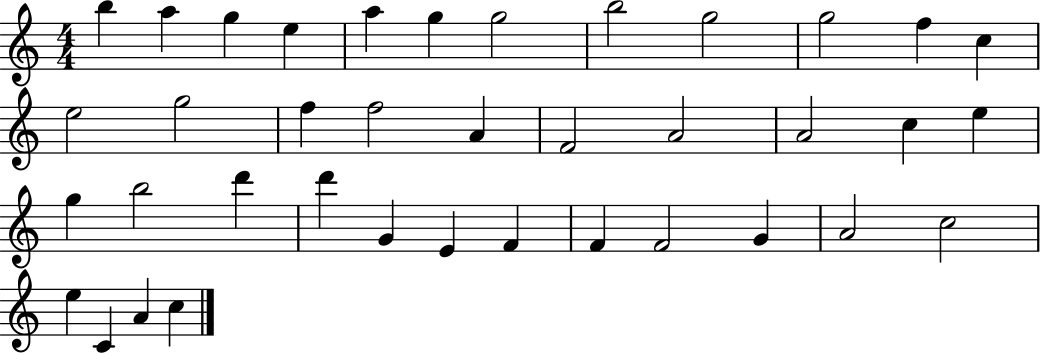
B5/q A5/q G5/q E5/q A5/q G5/q G5/h B5/h G5/h G5/h F5/q C5/q E5/h G5/h F5/q F5/h A4/q F4/h A4/h A4/h C5/q E5/q G5/q B5/h D6/q D6/q G4/q E4/q F4/q F4/q F4/h G4/q A4/h C5/h E5/q C4/q A4/q C5/q